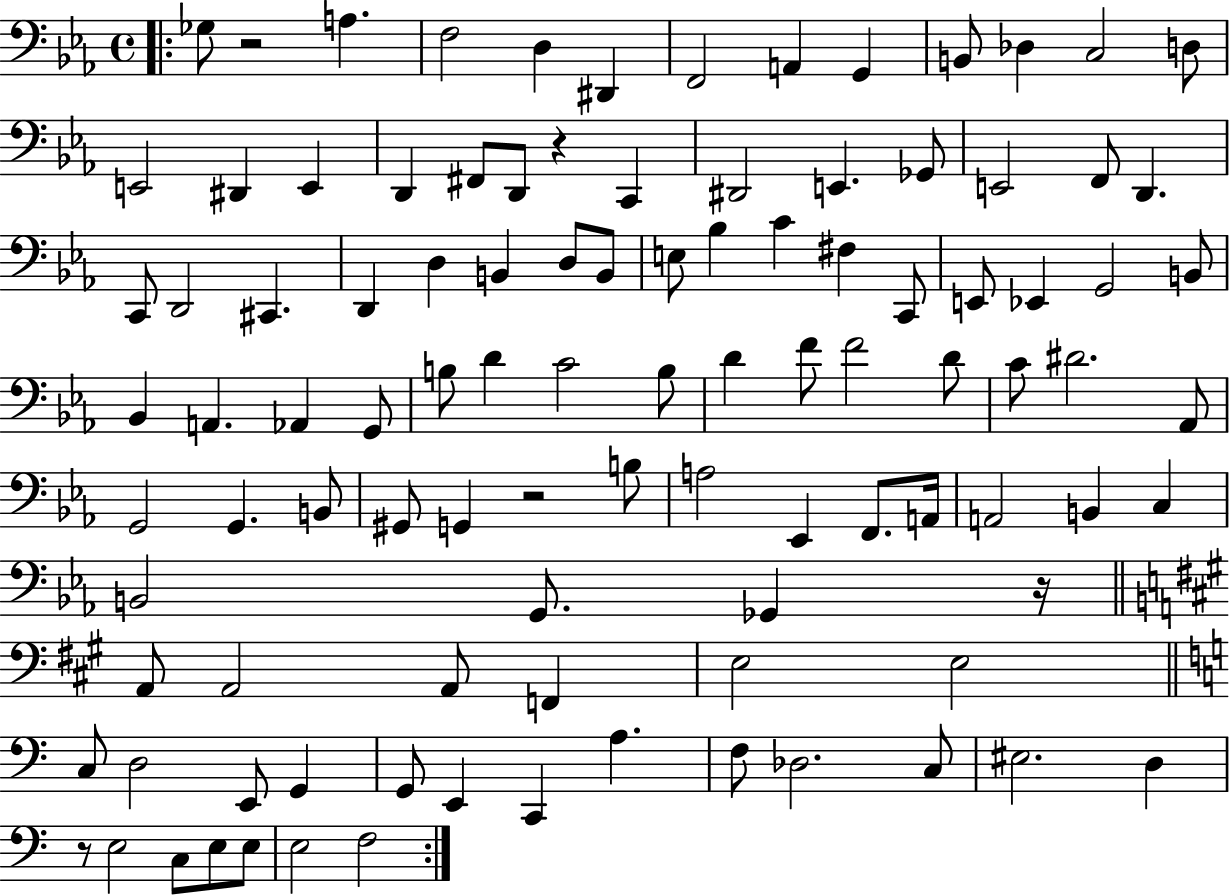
Gb3/e R/h A3/q. F3/h D3/q D#2/q F2/h A2/q G2/q B2/e Db3/q C3/h D3/e E2/h D#2/q E2/q D2/q F#2/e D2/e R/q C2/q D#2/h E2/q. Gb2/e E2/h F2/e D2/q. C2/e D2/h C#2/q. D2/q D3/q B2/q D3/e B2/e E3/e Bb3/q C4/q F#3/q C2/e E2/e Eb2/q G2/h B2/e Bb2/q A2/q. Ab2/q G2/e B3/e D4/q C4/h B3/e D4/q F4/e F4/h D4/e C4/e D#4/h. Ab2/e G2/h G2/q. B2/e G#2/e G2/q R/h B3/e A3/h Eb2/q F2/e. A2/s A2/h B2/q C3/q B2/h G2/e. Gb2/q R/s A2/e A2/h A2/e F2/q E3/h E3/h C3/e D3/h E2/e G2/q G2/e E2/q C2/q A3/q. F3/e Db3/h. C3/e E#3/h. D3/q R/e E3/h C3/e E3/e E3/e E3/h F3/h